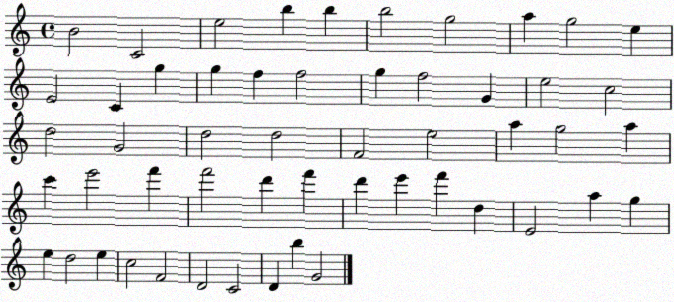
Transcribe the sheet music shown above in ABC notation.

X:1
T:
M:C
L:1/8
K:C
B4 C4 | e4 b2 b2 | b4 g4 | a2 g4 e2 |
E4 C2 g2 | g2 f2 f4 | g2 f4 G2 | e4 c4 |
d4 G4 | d4 d4 | F4 e4 | a2 g4 a2 |
c'2 e'4 f'2 | f'4 d'2 f'2 | d'2 e'2 f'2 d2 | E4 a2 g2 |
e2 d4 e2 | c4 F4 | D4 C4 | D2 b2 G4 |]